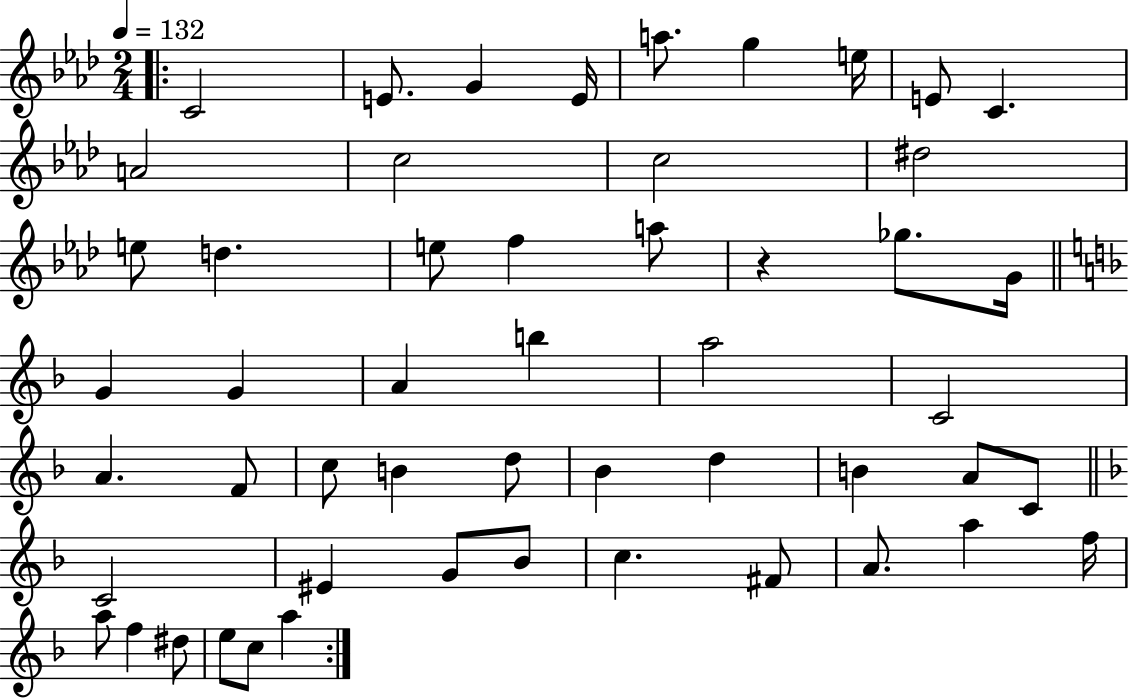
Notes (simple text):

C4/h E4/e. G4/q E4/s A5/e. G5/q E5/s E4/e C4/q. A4/h C5/h C5/h D#5/h E5/e D5/q. E5/e F5/q A5/e R/q Gb5/e. G4/s G4/q G4/q A4/q B5/q A5/h C4/h A4/q. F4/e C5/e B4/q D5/e Bb4/q D5/q B4/q A4/e C4/e C4/h E#4/q G4/e Bb4/e C5/q. F#4/e A4/e. A5/q F5/s A5/e F5/q D#5/e E5/e C5/e A5/q